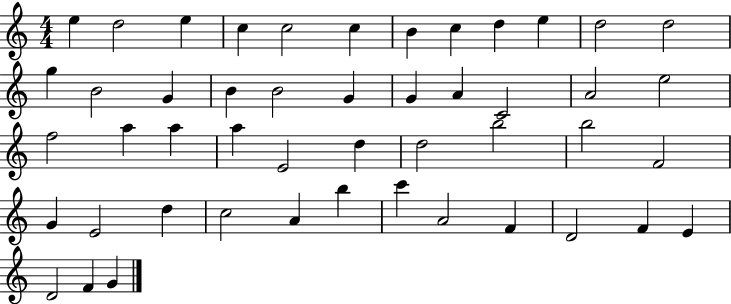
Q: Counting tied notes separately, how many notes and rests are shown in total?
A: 48